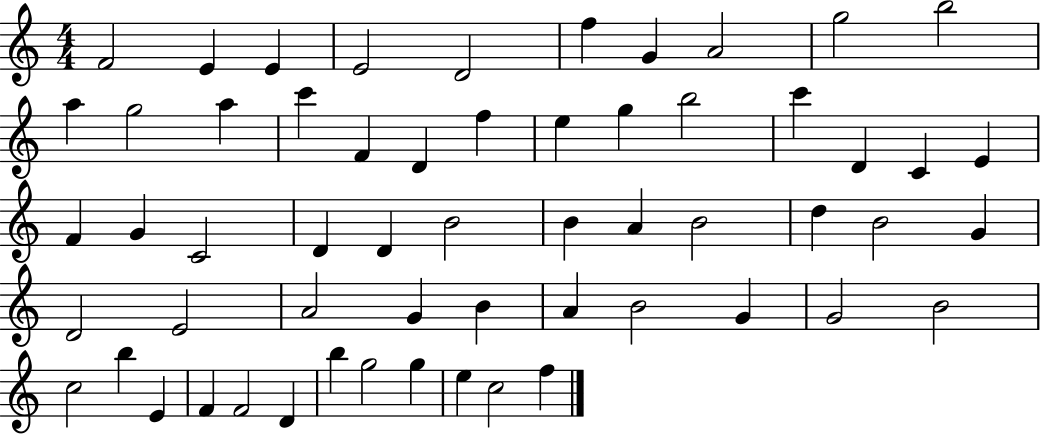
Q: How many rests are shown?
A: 0